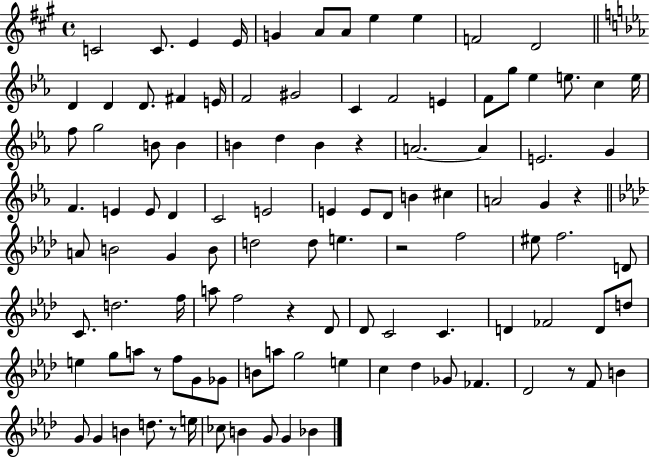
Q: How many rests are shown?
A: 7